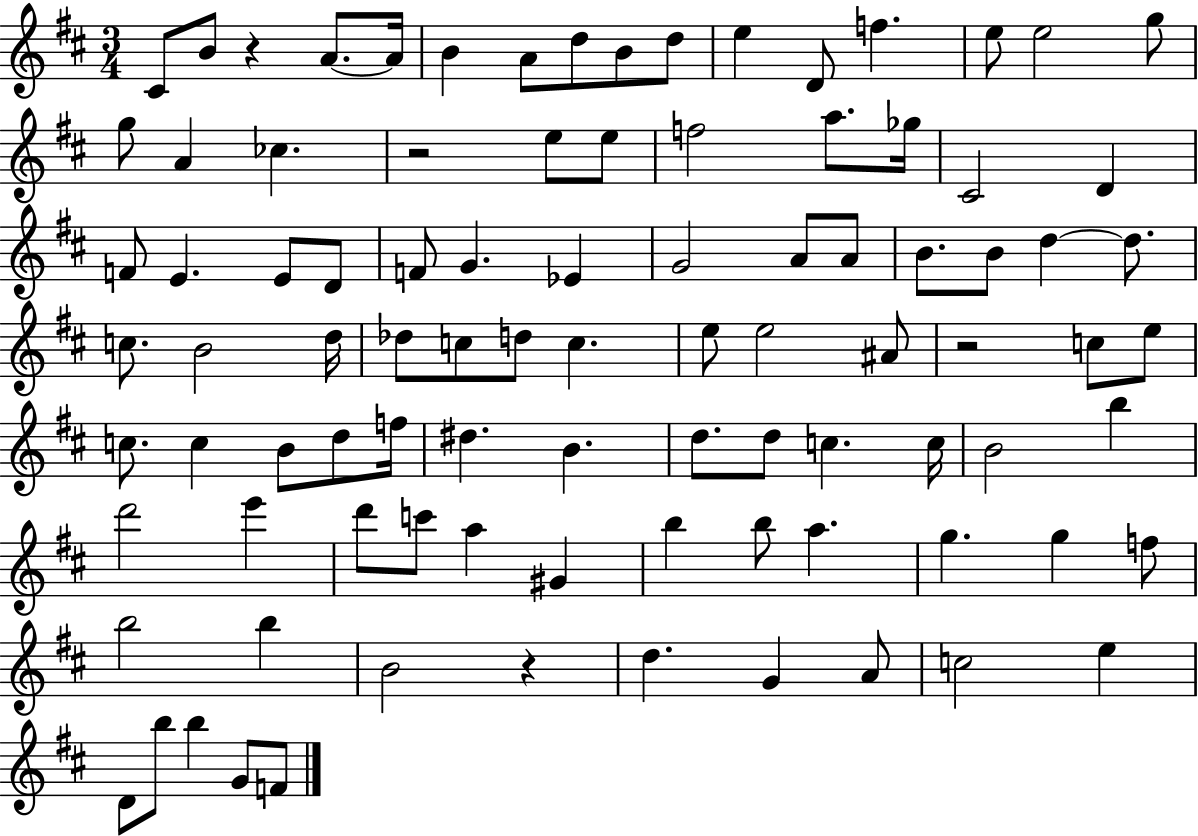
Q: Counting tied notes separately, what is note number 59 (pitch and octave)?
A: D5